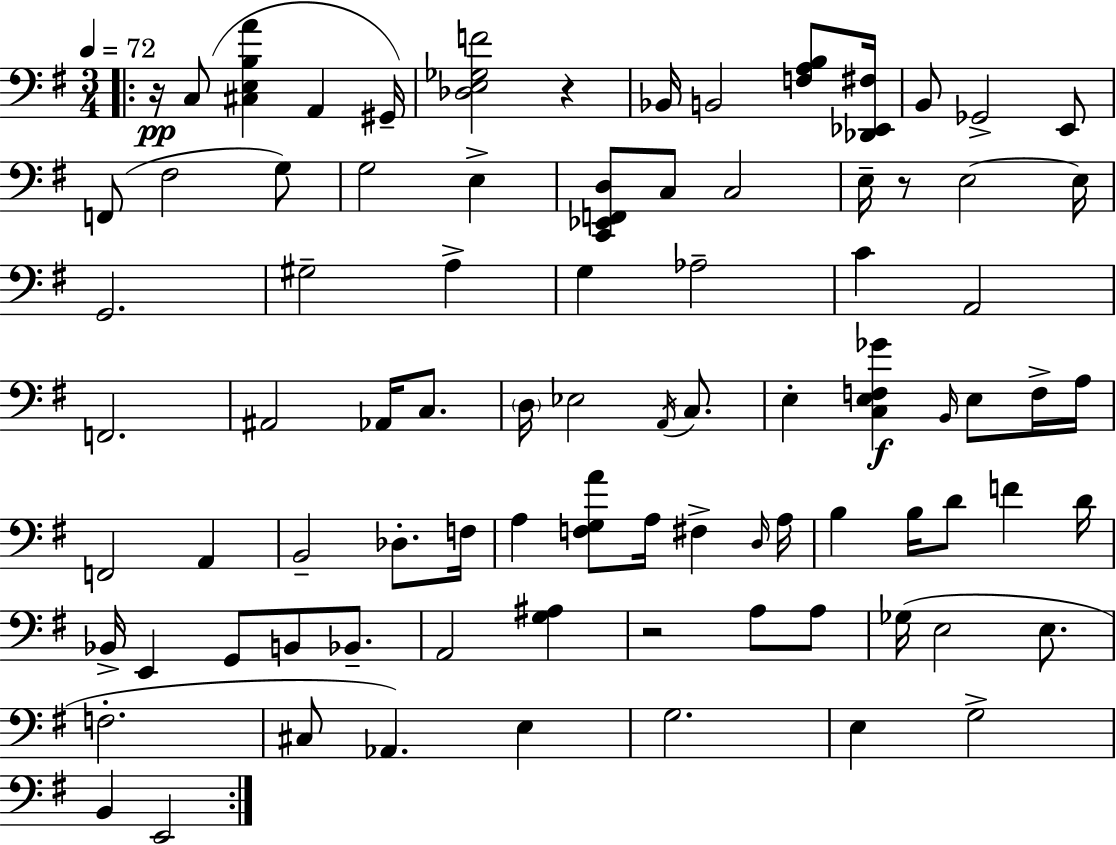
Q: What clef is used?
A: bass